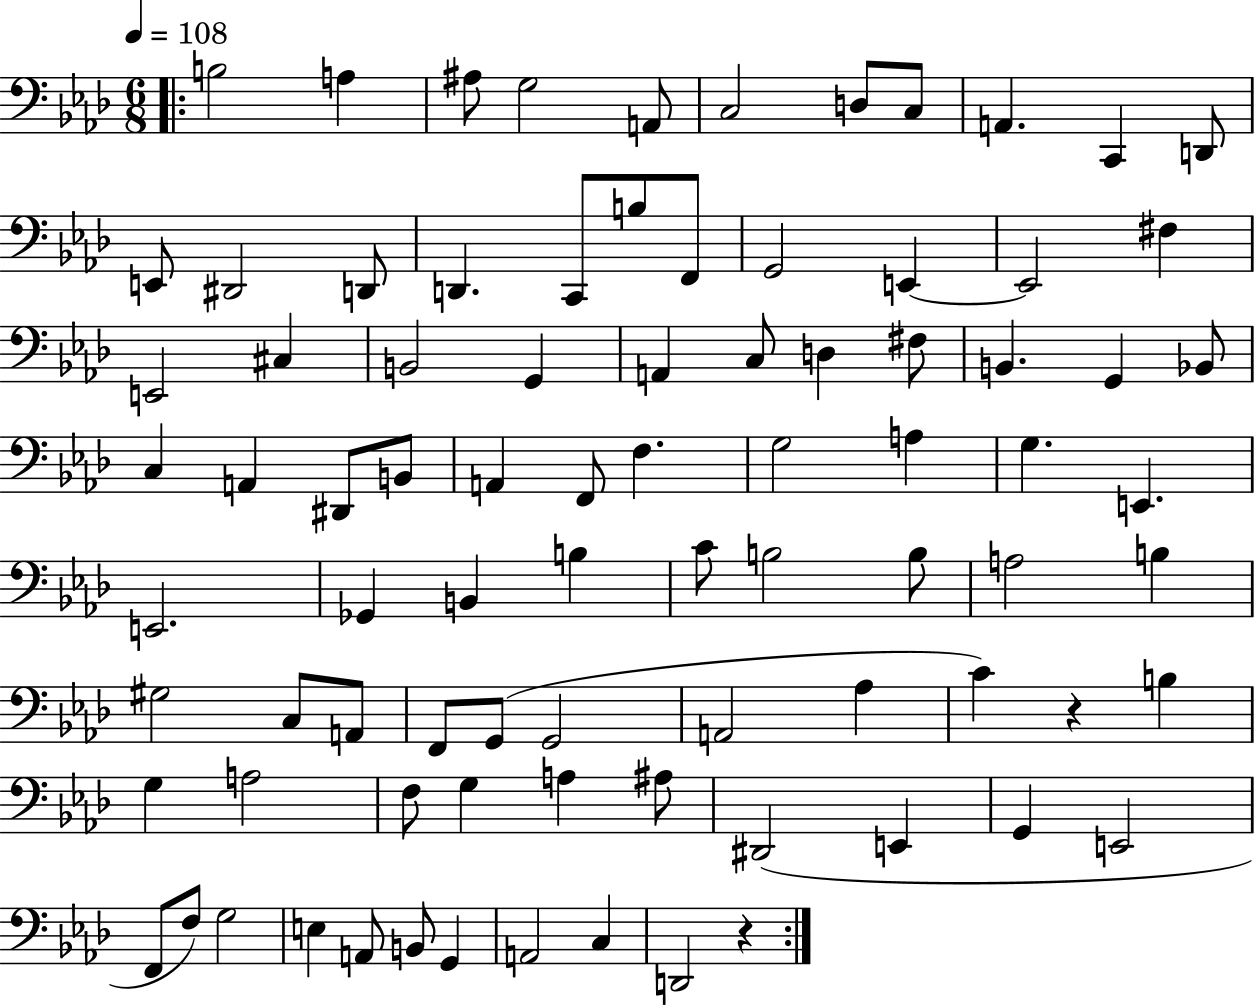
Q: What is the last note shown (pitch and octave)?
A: D2